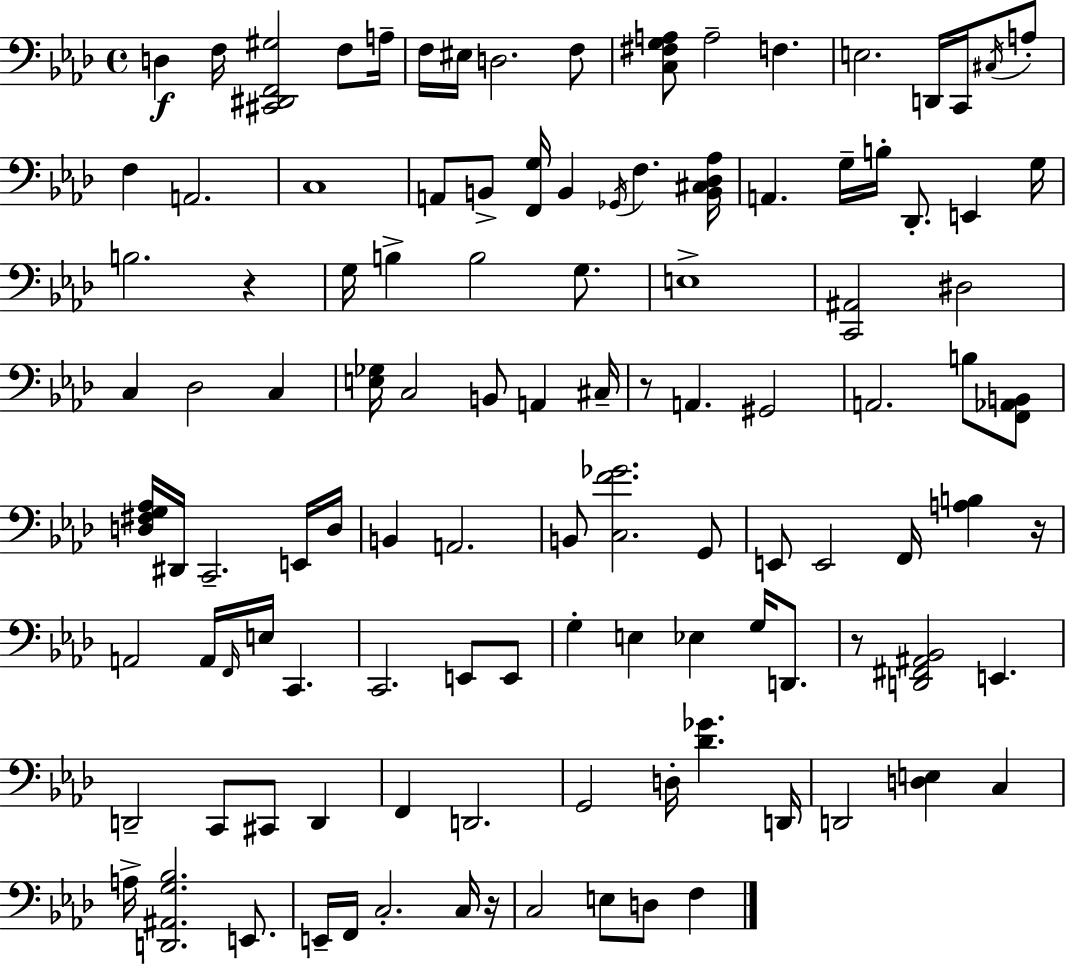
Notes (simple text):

D3/q F3/s [C#2,D#2,F2,G#3]/h F3/e A3/s F3/s E#3/s D3/h. F3/e [C3,F#3,G3,A3]/e A3/h F3/q. E3/h. D2/s C2/s {C#3/s} A3/e F3/q A2/h. C3/w A2/e B2/e [F2,G3]/s B2/q {Gb2/s} F3/q. [B2,C#3,Db3,Ab3]/s A2/q. G3/s B3/s Db2/e. E2/q G3/s B3/h. R/q G3/s B3/q B3/h G3/e. E3/w [C2,A#2]/h D#3/h C3/q Db3/h C3/q [E3,Gb3]/s C3/h B2/e A2/q C#3/s R/e A2/q. G#2/h A2/h. B3/e [F2,Ab2,B2]/e [D3,F#3,G3,Ab3]/s D#2/s C2/h. E2/s D3/s B2/q A2/h. B2/e [C3,F4,Gb4]/h. G2/e E2/e E2/h F2/s [A3,B3]/q R/s A2/h A2/s {F2/s} E3/s C2/q. C2/h. E2/e E2/e G3/q E3/q Eb3/q G3/s D2/e. R/e [D2,F#2,A#2,Bb2]/h E2/q. D2/h C2/e C#2/e D2/q F2/q D2/h. G2/h D3/s [Db4,Gb4]/q. D2/s D2/h [D3,E3]/q C3/q A3/s [D2,A#2,G3,Bb3]/h. E2/e. E2/s F2/s C3/h. C3/s R/s C3/h E3/e D3/e F3/q